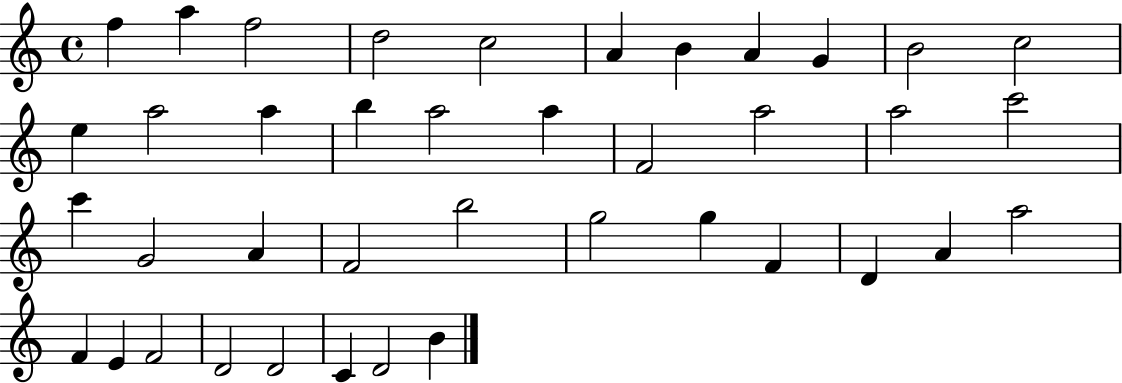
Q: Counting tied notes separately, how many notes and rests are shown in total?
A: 40